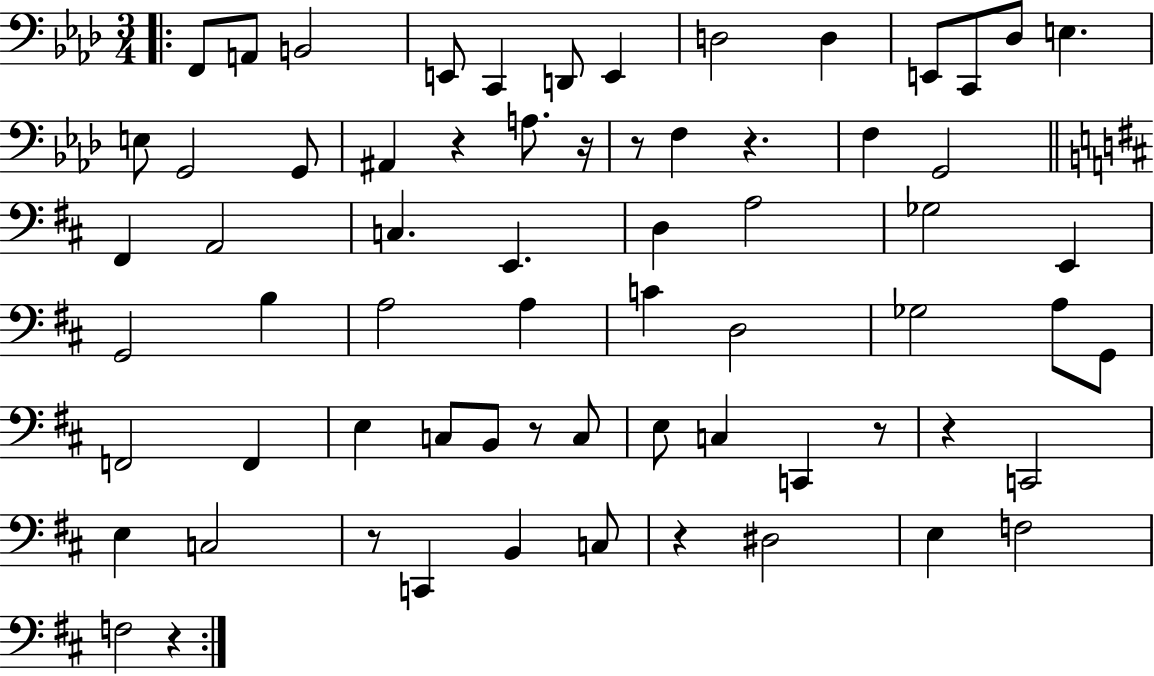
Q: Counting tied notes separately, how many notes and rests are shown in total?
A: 67